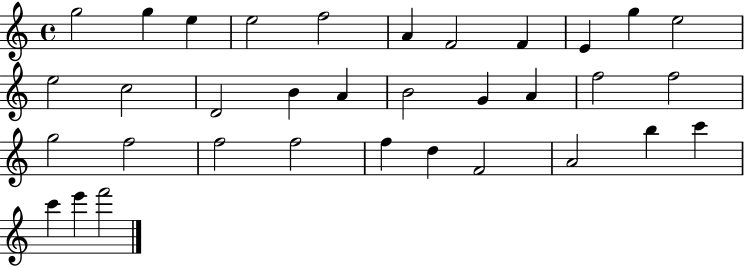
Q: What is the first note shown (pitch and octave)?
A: G5